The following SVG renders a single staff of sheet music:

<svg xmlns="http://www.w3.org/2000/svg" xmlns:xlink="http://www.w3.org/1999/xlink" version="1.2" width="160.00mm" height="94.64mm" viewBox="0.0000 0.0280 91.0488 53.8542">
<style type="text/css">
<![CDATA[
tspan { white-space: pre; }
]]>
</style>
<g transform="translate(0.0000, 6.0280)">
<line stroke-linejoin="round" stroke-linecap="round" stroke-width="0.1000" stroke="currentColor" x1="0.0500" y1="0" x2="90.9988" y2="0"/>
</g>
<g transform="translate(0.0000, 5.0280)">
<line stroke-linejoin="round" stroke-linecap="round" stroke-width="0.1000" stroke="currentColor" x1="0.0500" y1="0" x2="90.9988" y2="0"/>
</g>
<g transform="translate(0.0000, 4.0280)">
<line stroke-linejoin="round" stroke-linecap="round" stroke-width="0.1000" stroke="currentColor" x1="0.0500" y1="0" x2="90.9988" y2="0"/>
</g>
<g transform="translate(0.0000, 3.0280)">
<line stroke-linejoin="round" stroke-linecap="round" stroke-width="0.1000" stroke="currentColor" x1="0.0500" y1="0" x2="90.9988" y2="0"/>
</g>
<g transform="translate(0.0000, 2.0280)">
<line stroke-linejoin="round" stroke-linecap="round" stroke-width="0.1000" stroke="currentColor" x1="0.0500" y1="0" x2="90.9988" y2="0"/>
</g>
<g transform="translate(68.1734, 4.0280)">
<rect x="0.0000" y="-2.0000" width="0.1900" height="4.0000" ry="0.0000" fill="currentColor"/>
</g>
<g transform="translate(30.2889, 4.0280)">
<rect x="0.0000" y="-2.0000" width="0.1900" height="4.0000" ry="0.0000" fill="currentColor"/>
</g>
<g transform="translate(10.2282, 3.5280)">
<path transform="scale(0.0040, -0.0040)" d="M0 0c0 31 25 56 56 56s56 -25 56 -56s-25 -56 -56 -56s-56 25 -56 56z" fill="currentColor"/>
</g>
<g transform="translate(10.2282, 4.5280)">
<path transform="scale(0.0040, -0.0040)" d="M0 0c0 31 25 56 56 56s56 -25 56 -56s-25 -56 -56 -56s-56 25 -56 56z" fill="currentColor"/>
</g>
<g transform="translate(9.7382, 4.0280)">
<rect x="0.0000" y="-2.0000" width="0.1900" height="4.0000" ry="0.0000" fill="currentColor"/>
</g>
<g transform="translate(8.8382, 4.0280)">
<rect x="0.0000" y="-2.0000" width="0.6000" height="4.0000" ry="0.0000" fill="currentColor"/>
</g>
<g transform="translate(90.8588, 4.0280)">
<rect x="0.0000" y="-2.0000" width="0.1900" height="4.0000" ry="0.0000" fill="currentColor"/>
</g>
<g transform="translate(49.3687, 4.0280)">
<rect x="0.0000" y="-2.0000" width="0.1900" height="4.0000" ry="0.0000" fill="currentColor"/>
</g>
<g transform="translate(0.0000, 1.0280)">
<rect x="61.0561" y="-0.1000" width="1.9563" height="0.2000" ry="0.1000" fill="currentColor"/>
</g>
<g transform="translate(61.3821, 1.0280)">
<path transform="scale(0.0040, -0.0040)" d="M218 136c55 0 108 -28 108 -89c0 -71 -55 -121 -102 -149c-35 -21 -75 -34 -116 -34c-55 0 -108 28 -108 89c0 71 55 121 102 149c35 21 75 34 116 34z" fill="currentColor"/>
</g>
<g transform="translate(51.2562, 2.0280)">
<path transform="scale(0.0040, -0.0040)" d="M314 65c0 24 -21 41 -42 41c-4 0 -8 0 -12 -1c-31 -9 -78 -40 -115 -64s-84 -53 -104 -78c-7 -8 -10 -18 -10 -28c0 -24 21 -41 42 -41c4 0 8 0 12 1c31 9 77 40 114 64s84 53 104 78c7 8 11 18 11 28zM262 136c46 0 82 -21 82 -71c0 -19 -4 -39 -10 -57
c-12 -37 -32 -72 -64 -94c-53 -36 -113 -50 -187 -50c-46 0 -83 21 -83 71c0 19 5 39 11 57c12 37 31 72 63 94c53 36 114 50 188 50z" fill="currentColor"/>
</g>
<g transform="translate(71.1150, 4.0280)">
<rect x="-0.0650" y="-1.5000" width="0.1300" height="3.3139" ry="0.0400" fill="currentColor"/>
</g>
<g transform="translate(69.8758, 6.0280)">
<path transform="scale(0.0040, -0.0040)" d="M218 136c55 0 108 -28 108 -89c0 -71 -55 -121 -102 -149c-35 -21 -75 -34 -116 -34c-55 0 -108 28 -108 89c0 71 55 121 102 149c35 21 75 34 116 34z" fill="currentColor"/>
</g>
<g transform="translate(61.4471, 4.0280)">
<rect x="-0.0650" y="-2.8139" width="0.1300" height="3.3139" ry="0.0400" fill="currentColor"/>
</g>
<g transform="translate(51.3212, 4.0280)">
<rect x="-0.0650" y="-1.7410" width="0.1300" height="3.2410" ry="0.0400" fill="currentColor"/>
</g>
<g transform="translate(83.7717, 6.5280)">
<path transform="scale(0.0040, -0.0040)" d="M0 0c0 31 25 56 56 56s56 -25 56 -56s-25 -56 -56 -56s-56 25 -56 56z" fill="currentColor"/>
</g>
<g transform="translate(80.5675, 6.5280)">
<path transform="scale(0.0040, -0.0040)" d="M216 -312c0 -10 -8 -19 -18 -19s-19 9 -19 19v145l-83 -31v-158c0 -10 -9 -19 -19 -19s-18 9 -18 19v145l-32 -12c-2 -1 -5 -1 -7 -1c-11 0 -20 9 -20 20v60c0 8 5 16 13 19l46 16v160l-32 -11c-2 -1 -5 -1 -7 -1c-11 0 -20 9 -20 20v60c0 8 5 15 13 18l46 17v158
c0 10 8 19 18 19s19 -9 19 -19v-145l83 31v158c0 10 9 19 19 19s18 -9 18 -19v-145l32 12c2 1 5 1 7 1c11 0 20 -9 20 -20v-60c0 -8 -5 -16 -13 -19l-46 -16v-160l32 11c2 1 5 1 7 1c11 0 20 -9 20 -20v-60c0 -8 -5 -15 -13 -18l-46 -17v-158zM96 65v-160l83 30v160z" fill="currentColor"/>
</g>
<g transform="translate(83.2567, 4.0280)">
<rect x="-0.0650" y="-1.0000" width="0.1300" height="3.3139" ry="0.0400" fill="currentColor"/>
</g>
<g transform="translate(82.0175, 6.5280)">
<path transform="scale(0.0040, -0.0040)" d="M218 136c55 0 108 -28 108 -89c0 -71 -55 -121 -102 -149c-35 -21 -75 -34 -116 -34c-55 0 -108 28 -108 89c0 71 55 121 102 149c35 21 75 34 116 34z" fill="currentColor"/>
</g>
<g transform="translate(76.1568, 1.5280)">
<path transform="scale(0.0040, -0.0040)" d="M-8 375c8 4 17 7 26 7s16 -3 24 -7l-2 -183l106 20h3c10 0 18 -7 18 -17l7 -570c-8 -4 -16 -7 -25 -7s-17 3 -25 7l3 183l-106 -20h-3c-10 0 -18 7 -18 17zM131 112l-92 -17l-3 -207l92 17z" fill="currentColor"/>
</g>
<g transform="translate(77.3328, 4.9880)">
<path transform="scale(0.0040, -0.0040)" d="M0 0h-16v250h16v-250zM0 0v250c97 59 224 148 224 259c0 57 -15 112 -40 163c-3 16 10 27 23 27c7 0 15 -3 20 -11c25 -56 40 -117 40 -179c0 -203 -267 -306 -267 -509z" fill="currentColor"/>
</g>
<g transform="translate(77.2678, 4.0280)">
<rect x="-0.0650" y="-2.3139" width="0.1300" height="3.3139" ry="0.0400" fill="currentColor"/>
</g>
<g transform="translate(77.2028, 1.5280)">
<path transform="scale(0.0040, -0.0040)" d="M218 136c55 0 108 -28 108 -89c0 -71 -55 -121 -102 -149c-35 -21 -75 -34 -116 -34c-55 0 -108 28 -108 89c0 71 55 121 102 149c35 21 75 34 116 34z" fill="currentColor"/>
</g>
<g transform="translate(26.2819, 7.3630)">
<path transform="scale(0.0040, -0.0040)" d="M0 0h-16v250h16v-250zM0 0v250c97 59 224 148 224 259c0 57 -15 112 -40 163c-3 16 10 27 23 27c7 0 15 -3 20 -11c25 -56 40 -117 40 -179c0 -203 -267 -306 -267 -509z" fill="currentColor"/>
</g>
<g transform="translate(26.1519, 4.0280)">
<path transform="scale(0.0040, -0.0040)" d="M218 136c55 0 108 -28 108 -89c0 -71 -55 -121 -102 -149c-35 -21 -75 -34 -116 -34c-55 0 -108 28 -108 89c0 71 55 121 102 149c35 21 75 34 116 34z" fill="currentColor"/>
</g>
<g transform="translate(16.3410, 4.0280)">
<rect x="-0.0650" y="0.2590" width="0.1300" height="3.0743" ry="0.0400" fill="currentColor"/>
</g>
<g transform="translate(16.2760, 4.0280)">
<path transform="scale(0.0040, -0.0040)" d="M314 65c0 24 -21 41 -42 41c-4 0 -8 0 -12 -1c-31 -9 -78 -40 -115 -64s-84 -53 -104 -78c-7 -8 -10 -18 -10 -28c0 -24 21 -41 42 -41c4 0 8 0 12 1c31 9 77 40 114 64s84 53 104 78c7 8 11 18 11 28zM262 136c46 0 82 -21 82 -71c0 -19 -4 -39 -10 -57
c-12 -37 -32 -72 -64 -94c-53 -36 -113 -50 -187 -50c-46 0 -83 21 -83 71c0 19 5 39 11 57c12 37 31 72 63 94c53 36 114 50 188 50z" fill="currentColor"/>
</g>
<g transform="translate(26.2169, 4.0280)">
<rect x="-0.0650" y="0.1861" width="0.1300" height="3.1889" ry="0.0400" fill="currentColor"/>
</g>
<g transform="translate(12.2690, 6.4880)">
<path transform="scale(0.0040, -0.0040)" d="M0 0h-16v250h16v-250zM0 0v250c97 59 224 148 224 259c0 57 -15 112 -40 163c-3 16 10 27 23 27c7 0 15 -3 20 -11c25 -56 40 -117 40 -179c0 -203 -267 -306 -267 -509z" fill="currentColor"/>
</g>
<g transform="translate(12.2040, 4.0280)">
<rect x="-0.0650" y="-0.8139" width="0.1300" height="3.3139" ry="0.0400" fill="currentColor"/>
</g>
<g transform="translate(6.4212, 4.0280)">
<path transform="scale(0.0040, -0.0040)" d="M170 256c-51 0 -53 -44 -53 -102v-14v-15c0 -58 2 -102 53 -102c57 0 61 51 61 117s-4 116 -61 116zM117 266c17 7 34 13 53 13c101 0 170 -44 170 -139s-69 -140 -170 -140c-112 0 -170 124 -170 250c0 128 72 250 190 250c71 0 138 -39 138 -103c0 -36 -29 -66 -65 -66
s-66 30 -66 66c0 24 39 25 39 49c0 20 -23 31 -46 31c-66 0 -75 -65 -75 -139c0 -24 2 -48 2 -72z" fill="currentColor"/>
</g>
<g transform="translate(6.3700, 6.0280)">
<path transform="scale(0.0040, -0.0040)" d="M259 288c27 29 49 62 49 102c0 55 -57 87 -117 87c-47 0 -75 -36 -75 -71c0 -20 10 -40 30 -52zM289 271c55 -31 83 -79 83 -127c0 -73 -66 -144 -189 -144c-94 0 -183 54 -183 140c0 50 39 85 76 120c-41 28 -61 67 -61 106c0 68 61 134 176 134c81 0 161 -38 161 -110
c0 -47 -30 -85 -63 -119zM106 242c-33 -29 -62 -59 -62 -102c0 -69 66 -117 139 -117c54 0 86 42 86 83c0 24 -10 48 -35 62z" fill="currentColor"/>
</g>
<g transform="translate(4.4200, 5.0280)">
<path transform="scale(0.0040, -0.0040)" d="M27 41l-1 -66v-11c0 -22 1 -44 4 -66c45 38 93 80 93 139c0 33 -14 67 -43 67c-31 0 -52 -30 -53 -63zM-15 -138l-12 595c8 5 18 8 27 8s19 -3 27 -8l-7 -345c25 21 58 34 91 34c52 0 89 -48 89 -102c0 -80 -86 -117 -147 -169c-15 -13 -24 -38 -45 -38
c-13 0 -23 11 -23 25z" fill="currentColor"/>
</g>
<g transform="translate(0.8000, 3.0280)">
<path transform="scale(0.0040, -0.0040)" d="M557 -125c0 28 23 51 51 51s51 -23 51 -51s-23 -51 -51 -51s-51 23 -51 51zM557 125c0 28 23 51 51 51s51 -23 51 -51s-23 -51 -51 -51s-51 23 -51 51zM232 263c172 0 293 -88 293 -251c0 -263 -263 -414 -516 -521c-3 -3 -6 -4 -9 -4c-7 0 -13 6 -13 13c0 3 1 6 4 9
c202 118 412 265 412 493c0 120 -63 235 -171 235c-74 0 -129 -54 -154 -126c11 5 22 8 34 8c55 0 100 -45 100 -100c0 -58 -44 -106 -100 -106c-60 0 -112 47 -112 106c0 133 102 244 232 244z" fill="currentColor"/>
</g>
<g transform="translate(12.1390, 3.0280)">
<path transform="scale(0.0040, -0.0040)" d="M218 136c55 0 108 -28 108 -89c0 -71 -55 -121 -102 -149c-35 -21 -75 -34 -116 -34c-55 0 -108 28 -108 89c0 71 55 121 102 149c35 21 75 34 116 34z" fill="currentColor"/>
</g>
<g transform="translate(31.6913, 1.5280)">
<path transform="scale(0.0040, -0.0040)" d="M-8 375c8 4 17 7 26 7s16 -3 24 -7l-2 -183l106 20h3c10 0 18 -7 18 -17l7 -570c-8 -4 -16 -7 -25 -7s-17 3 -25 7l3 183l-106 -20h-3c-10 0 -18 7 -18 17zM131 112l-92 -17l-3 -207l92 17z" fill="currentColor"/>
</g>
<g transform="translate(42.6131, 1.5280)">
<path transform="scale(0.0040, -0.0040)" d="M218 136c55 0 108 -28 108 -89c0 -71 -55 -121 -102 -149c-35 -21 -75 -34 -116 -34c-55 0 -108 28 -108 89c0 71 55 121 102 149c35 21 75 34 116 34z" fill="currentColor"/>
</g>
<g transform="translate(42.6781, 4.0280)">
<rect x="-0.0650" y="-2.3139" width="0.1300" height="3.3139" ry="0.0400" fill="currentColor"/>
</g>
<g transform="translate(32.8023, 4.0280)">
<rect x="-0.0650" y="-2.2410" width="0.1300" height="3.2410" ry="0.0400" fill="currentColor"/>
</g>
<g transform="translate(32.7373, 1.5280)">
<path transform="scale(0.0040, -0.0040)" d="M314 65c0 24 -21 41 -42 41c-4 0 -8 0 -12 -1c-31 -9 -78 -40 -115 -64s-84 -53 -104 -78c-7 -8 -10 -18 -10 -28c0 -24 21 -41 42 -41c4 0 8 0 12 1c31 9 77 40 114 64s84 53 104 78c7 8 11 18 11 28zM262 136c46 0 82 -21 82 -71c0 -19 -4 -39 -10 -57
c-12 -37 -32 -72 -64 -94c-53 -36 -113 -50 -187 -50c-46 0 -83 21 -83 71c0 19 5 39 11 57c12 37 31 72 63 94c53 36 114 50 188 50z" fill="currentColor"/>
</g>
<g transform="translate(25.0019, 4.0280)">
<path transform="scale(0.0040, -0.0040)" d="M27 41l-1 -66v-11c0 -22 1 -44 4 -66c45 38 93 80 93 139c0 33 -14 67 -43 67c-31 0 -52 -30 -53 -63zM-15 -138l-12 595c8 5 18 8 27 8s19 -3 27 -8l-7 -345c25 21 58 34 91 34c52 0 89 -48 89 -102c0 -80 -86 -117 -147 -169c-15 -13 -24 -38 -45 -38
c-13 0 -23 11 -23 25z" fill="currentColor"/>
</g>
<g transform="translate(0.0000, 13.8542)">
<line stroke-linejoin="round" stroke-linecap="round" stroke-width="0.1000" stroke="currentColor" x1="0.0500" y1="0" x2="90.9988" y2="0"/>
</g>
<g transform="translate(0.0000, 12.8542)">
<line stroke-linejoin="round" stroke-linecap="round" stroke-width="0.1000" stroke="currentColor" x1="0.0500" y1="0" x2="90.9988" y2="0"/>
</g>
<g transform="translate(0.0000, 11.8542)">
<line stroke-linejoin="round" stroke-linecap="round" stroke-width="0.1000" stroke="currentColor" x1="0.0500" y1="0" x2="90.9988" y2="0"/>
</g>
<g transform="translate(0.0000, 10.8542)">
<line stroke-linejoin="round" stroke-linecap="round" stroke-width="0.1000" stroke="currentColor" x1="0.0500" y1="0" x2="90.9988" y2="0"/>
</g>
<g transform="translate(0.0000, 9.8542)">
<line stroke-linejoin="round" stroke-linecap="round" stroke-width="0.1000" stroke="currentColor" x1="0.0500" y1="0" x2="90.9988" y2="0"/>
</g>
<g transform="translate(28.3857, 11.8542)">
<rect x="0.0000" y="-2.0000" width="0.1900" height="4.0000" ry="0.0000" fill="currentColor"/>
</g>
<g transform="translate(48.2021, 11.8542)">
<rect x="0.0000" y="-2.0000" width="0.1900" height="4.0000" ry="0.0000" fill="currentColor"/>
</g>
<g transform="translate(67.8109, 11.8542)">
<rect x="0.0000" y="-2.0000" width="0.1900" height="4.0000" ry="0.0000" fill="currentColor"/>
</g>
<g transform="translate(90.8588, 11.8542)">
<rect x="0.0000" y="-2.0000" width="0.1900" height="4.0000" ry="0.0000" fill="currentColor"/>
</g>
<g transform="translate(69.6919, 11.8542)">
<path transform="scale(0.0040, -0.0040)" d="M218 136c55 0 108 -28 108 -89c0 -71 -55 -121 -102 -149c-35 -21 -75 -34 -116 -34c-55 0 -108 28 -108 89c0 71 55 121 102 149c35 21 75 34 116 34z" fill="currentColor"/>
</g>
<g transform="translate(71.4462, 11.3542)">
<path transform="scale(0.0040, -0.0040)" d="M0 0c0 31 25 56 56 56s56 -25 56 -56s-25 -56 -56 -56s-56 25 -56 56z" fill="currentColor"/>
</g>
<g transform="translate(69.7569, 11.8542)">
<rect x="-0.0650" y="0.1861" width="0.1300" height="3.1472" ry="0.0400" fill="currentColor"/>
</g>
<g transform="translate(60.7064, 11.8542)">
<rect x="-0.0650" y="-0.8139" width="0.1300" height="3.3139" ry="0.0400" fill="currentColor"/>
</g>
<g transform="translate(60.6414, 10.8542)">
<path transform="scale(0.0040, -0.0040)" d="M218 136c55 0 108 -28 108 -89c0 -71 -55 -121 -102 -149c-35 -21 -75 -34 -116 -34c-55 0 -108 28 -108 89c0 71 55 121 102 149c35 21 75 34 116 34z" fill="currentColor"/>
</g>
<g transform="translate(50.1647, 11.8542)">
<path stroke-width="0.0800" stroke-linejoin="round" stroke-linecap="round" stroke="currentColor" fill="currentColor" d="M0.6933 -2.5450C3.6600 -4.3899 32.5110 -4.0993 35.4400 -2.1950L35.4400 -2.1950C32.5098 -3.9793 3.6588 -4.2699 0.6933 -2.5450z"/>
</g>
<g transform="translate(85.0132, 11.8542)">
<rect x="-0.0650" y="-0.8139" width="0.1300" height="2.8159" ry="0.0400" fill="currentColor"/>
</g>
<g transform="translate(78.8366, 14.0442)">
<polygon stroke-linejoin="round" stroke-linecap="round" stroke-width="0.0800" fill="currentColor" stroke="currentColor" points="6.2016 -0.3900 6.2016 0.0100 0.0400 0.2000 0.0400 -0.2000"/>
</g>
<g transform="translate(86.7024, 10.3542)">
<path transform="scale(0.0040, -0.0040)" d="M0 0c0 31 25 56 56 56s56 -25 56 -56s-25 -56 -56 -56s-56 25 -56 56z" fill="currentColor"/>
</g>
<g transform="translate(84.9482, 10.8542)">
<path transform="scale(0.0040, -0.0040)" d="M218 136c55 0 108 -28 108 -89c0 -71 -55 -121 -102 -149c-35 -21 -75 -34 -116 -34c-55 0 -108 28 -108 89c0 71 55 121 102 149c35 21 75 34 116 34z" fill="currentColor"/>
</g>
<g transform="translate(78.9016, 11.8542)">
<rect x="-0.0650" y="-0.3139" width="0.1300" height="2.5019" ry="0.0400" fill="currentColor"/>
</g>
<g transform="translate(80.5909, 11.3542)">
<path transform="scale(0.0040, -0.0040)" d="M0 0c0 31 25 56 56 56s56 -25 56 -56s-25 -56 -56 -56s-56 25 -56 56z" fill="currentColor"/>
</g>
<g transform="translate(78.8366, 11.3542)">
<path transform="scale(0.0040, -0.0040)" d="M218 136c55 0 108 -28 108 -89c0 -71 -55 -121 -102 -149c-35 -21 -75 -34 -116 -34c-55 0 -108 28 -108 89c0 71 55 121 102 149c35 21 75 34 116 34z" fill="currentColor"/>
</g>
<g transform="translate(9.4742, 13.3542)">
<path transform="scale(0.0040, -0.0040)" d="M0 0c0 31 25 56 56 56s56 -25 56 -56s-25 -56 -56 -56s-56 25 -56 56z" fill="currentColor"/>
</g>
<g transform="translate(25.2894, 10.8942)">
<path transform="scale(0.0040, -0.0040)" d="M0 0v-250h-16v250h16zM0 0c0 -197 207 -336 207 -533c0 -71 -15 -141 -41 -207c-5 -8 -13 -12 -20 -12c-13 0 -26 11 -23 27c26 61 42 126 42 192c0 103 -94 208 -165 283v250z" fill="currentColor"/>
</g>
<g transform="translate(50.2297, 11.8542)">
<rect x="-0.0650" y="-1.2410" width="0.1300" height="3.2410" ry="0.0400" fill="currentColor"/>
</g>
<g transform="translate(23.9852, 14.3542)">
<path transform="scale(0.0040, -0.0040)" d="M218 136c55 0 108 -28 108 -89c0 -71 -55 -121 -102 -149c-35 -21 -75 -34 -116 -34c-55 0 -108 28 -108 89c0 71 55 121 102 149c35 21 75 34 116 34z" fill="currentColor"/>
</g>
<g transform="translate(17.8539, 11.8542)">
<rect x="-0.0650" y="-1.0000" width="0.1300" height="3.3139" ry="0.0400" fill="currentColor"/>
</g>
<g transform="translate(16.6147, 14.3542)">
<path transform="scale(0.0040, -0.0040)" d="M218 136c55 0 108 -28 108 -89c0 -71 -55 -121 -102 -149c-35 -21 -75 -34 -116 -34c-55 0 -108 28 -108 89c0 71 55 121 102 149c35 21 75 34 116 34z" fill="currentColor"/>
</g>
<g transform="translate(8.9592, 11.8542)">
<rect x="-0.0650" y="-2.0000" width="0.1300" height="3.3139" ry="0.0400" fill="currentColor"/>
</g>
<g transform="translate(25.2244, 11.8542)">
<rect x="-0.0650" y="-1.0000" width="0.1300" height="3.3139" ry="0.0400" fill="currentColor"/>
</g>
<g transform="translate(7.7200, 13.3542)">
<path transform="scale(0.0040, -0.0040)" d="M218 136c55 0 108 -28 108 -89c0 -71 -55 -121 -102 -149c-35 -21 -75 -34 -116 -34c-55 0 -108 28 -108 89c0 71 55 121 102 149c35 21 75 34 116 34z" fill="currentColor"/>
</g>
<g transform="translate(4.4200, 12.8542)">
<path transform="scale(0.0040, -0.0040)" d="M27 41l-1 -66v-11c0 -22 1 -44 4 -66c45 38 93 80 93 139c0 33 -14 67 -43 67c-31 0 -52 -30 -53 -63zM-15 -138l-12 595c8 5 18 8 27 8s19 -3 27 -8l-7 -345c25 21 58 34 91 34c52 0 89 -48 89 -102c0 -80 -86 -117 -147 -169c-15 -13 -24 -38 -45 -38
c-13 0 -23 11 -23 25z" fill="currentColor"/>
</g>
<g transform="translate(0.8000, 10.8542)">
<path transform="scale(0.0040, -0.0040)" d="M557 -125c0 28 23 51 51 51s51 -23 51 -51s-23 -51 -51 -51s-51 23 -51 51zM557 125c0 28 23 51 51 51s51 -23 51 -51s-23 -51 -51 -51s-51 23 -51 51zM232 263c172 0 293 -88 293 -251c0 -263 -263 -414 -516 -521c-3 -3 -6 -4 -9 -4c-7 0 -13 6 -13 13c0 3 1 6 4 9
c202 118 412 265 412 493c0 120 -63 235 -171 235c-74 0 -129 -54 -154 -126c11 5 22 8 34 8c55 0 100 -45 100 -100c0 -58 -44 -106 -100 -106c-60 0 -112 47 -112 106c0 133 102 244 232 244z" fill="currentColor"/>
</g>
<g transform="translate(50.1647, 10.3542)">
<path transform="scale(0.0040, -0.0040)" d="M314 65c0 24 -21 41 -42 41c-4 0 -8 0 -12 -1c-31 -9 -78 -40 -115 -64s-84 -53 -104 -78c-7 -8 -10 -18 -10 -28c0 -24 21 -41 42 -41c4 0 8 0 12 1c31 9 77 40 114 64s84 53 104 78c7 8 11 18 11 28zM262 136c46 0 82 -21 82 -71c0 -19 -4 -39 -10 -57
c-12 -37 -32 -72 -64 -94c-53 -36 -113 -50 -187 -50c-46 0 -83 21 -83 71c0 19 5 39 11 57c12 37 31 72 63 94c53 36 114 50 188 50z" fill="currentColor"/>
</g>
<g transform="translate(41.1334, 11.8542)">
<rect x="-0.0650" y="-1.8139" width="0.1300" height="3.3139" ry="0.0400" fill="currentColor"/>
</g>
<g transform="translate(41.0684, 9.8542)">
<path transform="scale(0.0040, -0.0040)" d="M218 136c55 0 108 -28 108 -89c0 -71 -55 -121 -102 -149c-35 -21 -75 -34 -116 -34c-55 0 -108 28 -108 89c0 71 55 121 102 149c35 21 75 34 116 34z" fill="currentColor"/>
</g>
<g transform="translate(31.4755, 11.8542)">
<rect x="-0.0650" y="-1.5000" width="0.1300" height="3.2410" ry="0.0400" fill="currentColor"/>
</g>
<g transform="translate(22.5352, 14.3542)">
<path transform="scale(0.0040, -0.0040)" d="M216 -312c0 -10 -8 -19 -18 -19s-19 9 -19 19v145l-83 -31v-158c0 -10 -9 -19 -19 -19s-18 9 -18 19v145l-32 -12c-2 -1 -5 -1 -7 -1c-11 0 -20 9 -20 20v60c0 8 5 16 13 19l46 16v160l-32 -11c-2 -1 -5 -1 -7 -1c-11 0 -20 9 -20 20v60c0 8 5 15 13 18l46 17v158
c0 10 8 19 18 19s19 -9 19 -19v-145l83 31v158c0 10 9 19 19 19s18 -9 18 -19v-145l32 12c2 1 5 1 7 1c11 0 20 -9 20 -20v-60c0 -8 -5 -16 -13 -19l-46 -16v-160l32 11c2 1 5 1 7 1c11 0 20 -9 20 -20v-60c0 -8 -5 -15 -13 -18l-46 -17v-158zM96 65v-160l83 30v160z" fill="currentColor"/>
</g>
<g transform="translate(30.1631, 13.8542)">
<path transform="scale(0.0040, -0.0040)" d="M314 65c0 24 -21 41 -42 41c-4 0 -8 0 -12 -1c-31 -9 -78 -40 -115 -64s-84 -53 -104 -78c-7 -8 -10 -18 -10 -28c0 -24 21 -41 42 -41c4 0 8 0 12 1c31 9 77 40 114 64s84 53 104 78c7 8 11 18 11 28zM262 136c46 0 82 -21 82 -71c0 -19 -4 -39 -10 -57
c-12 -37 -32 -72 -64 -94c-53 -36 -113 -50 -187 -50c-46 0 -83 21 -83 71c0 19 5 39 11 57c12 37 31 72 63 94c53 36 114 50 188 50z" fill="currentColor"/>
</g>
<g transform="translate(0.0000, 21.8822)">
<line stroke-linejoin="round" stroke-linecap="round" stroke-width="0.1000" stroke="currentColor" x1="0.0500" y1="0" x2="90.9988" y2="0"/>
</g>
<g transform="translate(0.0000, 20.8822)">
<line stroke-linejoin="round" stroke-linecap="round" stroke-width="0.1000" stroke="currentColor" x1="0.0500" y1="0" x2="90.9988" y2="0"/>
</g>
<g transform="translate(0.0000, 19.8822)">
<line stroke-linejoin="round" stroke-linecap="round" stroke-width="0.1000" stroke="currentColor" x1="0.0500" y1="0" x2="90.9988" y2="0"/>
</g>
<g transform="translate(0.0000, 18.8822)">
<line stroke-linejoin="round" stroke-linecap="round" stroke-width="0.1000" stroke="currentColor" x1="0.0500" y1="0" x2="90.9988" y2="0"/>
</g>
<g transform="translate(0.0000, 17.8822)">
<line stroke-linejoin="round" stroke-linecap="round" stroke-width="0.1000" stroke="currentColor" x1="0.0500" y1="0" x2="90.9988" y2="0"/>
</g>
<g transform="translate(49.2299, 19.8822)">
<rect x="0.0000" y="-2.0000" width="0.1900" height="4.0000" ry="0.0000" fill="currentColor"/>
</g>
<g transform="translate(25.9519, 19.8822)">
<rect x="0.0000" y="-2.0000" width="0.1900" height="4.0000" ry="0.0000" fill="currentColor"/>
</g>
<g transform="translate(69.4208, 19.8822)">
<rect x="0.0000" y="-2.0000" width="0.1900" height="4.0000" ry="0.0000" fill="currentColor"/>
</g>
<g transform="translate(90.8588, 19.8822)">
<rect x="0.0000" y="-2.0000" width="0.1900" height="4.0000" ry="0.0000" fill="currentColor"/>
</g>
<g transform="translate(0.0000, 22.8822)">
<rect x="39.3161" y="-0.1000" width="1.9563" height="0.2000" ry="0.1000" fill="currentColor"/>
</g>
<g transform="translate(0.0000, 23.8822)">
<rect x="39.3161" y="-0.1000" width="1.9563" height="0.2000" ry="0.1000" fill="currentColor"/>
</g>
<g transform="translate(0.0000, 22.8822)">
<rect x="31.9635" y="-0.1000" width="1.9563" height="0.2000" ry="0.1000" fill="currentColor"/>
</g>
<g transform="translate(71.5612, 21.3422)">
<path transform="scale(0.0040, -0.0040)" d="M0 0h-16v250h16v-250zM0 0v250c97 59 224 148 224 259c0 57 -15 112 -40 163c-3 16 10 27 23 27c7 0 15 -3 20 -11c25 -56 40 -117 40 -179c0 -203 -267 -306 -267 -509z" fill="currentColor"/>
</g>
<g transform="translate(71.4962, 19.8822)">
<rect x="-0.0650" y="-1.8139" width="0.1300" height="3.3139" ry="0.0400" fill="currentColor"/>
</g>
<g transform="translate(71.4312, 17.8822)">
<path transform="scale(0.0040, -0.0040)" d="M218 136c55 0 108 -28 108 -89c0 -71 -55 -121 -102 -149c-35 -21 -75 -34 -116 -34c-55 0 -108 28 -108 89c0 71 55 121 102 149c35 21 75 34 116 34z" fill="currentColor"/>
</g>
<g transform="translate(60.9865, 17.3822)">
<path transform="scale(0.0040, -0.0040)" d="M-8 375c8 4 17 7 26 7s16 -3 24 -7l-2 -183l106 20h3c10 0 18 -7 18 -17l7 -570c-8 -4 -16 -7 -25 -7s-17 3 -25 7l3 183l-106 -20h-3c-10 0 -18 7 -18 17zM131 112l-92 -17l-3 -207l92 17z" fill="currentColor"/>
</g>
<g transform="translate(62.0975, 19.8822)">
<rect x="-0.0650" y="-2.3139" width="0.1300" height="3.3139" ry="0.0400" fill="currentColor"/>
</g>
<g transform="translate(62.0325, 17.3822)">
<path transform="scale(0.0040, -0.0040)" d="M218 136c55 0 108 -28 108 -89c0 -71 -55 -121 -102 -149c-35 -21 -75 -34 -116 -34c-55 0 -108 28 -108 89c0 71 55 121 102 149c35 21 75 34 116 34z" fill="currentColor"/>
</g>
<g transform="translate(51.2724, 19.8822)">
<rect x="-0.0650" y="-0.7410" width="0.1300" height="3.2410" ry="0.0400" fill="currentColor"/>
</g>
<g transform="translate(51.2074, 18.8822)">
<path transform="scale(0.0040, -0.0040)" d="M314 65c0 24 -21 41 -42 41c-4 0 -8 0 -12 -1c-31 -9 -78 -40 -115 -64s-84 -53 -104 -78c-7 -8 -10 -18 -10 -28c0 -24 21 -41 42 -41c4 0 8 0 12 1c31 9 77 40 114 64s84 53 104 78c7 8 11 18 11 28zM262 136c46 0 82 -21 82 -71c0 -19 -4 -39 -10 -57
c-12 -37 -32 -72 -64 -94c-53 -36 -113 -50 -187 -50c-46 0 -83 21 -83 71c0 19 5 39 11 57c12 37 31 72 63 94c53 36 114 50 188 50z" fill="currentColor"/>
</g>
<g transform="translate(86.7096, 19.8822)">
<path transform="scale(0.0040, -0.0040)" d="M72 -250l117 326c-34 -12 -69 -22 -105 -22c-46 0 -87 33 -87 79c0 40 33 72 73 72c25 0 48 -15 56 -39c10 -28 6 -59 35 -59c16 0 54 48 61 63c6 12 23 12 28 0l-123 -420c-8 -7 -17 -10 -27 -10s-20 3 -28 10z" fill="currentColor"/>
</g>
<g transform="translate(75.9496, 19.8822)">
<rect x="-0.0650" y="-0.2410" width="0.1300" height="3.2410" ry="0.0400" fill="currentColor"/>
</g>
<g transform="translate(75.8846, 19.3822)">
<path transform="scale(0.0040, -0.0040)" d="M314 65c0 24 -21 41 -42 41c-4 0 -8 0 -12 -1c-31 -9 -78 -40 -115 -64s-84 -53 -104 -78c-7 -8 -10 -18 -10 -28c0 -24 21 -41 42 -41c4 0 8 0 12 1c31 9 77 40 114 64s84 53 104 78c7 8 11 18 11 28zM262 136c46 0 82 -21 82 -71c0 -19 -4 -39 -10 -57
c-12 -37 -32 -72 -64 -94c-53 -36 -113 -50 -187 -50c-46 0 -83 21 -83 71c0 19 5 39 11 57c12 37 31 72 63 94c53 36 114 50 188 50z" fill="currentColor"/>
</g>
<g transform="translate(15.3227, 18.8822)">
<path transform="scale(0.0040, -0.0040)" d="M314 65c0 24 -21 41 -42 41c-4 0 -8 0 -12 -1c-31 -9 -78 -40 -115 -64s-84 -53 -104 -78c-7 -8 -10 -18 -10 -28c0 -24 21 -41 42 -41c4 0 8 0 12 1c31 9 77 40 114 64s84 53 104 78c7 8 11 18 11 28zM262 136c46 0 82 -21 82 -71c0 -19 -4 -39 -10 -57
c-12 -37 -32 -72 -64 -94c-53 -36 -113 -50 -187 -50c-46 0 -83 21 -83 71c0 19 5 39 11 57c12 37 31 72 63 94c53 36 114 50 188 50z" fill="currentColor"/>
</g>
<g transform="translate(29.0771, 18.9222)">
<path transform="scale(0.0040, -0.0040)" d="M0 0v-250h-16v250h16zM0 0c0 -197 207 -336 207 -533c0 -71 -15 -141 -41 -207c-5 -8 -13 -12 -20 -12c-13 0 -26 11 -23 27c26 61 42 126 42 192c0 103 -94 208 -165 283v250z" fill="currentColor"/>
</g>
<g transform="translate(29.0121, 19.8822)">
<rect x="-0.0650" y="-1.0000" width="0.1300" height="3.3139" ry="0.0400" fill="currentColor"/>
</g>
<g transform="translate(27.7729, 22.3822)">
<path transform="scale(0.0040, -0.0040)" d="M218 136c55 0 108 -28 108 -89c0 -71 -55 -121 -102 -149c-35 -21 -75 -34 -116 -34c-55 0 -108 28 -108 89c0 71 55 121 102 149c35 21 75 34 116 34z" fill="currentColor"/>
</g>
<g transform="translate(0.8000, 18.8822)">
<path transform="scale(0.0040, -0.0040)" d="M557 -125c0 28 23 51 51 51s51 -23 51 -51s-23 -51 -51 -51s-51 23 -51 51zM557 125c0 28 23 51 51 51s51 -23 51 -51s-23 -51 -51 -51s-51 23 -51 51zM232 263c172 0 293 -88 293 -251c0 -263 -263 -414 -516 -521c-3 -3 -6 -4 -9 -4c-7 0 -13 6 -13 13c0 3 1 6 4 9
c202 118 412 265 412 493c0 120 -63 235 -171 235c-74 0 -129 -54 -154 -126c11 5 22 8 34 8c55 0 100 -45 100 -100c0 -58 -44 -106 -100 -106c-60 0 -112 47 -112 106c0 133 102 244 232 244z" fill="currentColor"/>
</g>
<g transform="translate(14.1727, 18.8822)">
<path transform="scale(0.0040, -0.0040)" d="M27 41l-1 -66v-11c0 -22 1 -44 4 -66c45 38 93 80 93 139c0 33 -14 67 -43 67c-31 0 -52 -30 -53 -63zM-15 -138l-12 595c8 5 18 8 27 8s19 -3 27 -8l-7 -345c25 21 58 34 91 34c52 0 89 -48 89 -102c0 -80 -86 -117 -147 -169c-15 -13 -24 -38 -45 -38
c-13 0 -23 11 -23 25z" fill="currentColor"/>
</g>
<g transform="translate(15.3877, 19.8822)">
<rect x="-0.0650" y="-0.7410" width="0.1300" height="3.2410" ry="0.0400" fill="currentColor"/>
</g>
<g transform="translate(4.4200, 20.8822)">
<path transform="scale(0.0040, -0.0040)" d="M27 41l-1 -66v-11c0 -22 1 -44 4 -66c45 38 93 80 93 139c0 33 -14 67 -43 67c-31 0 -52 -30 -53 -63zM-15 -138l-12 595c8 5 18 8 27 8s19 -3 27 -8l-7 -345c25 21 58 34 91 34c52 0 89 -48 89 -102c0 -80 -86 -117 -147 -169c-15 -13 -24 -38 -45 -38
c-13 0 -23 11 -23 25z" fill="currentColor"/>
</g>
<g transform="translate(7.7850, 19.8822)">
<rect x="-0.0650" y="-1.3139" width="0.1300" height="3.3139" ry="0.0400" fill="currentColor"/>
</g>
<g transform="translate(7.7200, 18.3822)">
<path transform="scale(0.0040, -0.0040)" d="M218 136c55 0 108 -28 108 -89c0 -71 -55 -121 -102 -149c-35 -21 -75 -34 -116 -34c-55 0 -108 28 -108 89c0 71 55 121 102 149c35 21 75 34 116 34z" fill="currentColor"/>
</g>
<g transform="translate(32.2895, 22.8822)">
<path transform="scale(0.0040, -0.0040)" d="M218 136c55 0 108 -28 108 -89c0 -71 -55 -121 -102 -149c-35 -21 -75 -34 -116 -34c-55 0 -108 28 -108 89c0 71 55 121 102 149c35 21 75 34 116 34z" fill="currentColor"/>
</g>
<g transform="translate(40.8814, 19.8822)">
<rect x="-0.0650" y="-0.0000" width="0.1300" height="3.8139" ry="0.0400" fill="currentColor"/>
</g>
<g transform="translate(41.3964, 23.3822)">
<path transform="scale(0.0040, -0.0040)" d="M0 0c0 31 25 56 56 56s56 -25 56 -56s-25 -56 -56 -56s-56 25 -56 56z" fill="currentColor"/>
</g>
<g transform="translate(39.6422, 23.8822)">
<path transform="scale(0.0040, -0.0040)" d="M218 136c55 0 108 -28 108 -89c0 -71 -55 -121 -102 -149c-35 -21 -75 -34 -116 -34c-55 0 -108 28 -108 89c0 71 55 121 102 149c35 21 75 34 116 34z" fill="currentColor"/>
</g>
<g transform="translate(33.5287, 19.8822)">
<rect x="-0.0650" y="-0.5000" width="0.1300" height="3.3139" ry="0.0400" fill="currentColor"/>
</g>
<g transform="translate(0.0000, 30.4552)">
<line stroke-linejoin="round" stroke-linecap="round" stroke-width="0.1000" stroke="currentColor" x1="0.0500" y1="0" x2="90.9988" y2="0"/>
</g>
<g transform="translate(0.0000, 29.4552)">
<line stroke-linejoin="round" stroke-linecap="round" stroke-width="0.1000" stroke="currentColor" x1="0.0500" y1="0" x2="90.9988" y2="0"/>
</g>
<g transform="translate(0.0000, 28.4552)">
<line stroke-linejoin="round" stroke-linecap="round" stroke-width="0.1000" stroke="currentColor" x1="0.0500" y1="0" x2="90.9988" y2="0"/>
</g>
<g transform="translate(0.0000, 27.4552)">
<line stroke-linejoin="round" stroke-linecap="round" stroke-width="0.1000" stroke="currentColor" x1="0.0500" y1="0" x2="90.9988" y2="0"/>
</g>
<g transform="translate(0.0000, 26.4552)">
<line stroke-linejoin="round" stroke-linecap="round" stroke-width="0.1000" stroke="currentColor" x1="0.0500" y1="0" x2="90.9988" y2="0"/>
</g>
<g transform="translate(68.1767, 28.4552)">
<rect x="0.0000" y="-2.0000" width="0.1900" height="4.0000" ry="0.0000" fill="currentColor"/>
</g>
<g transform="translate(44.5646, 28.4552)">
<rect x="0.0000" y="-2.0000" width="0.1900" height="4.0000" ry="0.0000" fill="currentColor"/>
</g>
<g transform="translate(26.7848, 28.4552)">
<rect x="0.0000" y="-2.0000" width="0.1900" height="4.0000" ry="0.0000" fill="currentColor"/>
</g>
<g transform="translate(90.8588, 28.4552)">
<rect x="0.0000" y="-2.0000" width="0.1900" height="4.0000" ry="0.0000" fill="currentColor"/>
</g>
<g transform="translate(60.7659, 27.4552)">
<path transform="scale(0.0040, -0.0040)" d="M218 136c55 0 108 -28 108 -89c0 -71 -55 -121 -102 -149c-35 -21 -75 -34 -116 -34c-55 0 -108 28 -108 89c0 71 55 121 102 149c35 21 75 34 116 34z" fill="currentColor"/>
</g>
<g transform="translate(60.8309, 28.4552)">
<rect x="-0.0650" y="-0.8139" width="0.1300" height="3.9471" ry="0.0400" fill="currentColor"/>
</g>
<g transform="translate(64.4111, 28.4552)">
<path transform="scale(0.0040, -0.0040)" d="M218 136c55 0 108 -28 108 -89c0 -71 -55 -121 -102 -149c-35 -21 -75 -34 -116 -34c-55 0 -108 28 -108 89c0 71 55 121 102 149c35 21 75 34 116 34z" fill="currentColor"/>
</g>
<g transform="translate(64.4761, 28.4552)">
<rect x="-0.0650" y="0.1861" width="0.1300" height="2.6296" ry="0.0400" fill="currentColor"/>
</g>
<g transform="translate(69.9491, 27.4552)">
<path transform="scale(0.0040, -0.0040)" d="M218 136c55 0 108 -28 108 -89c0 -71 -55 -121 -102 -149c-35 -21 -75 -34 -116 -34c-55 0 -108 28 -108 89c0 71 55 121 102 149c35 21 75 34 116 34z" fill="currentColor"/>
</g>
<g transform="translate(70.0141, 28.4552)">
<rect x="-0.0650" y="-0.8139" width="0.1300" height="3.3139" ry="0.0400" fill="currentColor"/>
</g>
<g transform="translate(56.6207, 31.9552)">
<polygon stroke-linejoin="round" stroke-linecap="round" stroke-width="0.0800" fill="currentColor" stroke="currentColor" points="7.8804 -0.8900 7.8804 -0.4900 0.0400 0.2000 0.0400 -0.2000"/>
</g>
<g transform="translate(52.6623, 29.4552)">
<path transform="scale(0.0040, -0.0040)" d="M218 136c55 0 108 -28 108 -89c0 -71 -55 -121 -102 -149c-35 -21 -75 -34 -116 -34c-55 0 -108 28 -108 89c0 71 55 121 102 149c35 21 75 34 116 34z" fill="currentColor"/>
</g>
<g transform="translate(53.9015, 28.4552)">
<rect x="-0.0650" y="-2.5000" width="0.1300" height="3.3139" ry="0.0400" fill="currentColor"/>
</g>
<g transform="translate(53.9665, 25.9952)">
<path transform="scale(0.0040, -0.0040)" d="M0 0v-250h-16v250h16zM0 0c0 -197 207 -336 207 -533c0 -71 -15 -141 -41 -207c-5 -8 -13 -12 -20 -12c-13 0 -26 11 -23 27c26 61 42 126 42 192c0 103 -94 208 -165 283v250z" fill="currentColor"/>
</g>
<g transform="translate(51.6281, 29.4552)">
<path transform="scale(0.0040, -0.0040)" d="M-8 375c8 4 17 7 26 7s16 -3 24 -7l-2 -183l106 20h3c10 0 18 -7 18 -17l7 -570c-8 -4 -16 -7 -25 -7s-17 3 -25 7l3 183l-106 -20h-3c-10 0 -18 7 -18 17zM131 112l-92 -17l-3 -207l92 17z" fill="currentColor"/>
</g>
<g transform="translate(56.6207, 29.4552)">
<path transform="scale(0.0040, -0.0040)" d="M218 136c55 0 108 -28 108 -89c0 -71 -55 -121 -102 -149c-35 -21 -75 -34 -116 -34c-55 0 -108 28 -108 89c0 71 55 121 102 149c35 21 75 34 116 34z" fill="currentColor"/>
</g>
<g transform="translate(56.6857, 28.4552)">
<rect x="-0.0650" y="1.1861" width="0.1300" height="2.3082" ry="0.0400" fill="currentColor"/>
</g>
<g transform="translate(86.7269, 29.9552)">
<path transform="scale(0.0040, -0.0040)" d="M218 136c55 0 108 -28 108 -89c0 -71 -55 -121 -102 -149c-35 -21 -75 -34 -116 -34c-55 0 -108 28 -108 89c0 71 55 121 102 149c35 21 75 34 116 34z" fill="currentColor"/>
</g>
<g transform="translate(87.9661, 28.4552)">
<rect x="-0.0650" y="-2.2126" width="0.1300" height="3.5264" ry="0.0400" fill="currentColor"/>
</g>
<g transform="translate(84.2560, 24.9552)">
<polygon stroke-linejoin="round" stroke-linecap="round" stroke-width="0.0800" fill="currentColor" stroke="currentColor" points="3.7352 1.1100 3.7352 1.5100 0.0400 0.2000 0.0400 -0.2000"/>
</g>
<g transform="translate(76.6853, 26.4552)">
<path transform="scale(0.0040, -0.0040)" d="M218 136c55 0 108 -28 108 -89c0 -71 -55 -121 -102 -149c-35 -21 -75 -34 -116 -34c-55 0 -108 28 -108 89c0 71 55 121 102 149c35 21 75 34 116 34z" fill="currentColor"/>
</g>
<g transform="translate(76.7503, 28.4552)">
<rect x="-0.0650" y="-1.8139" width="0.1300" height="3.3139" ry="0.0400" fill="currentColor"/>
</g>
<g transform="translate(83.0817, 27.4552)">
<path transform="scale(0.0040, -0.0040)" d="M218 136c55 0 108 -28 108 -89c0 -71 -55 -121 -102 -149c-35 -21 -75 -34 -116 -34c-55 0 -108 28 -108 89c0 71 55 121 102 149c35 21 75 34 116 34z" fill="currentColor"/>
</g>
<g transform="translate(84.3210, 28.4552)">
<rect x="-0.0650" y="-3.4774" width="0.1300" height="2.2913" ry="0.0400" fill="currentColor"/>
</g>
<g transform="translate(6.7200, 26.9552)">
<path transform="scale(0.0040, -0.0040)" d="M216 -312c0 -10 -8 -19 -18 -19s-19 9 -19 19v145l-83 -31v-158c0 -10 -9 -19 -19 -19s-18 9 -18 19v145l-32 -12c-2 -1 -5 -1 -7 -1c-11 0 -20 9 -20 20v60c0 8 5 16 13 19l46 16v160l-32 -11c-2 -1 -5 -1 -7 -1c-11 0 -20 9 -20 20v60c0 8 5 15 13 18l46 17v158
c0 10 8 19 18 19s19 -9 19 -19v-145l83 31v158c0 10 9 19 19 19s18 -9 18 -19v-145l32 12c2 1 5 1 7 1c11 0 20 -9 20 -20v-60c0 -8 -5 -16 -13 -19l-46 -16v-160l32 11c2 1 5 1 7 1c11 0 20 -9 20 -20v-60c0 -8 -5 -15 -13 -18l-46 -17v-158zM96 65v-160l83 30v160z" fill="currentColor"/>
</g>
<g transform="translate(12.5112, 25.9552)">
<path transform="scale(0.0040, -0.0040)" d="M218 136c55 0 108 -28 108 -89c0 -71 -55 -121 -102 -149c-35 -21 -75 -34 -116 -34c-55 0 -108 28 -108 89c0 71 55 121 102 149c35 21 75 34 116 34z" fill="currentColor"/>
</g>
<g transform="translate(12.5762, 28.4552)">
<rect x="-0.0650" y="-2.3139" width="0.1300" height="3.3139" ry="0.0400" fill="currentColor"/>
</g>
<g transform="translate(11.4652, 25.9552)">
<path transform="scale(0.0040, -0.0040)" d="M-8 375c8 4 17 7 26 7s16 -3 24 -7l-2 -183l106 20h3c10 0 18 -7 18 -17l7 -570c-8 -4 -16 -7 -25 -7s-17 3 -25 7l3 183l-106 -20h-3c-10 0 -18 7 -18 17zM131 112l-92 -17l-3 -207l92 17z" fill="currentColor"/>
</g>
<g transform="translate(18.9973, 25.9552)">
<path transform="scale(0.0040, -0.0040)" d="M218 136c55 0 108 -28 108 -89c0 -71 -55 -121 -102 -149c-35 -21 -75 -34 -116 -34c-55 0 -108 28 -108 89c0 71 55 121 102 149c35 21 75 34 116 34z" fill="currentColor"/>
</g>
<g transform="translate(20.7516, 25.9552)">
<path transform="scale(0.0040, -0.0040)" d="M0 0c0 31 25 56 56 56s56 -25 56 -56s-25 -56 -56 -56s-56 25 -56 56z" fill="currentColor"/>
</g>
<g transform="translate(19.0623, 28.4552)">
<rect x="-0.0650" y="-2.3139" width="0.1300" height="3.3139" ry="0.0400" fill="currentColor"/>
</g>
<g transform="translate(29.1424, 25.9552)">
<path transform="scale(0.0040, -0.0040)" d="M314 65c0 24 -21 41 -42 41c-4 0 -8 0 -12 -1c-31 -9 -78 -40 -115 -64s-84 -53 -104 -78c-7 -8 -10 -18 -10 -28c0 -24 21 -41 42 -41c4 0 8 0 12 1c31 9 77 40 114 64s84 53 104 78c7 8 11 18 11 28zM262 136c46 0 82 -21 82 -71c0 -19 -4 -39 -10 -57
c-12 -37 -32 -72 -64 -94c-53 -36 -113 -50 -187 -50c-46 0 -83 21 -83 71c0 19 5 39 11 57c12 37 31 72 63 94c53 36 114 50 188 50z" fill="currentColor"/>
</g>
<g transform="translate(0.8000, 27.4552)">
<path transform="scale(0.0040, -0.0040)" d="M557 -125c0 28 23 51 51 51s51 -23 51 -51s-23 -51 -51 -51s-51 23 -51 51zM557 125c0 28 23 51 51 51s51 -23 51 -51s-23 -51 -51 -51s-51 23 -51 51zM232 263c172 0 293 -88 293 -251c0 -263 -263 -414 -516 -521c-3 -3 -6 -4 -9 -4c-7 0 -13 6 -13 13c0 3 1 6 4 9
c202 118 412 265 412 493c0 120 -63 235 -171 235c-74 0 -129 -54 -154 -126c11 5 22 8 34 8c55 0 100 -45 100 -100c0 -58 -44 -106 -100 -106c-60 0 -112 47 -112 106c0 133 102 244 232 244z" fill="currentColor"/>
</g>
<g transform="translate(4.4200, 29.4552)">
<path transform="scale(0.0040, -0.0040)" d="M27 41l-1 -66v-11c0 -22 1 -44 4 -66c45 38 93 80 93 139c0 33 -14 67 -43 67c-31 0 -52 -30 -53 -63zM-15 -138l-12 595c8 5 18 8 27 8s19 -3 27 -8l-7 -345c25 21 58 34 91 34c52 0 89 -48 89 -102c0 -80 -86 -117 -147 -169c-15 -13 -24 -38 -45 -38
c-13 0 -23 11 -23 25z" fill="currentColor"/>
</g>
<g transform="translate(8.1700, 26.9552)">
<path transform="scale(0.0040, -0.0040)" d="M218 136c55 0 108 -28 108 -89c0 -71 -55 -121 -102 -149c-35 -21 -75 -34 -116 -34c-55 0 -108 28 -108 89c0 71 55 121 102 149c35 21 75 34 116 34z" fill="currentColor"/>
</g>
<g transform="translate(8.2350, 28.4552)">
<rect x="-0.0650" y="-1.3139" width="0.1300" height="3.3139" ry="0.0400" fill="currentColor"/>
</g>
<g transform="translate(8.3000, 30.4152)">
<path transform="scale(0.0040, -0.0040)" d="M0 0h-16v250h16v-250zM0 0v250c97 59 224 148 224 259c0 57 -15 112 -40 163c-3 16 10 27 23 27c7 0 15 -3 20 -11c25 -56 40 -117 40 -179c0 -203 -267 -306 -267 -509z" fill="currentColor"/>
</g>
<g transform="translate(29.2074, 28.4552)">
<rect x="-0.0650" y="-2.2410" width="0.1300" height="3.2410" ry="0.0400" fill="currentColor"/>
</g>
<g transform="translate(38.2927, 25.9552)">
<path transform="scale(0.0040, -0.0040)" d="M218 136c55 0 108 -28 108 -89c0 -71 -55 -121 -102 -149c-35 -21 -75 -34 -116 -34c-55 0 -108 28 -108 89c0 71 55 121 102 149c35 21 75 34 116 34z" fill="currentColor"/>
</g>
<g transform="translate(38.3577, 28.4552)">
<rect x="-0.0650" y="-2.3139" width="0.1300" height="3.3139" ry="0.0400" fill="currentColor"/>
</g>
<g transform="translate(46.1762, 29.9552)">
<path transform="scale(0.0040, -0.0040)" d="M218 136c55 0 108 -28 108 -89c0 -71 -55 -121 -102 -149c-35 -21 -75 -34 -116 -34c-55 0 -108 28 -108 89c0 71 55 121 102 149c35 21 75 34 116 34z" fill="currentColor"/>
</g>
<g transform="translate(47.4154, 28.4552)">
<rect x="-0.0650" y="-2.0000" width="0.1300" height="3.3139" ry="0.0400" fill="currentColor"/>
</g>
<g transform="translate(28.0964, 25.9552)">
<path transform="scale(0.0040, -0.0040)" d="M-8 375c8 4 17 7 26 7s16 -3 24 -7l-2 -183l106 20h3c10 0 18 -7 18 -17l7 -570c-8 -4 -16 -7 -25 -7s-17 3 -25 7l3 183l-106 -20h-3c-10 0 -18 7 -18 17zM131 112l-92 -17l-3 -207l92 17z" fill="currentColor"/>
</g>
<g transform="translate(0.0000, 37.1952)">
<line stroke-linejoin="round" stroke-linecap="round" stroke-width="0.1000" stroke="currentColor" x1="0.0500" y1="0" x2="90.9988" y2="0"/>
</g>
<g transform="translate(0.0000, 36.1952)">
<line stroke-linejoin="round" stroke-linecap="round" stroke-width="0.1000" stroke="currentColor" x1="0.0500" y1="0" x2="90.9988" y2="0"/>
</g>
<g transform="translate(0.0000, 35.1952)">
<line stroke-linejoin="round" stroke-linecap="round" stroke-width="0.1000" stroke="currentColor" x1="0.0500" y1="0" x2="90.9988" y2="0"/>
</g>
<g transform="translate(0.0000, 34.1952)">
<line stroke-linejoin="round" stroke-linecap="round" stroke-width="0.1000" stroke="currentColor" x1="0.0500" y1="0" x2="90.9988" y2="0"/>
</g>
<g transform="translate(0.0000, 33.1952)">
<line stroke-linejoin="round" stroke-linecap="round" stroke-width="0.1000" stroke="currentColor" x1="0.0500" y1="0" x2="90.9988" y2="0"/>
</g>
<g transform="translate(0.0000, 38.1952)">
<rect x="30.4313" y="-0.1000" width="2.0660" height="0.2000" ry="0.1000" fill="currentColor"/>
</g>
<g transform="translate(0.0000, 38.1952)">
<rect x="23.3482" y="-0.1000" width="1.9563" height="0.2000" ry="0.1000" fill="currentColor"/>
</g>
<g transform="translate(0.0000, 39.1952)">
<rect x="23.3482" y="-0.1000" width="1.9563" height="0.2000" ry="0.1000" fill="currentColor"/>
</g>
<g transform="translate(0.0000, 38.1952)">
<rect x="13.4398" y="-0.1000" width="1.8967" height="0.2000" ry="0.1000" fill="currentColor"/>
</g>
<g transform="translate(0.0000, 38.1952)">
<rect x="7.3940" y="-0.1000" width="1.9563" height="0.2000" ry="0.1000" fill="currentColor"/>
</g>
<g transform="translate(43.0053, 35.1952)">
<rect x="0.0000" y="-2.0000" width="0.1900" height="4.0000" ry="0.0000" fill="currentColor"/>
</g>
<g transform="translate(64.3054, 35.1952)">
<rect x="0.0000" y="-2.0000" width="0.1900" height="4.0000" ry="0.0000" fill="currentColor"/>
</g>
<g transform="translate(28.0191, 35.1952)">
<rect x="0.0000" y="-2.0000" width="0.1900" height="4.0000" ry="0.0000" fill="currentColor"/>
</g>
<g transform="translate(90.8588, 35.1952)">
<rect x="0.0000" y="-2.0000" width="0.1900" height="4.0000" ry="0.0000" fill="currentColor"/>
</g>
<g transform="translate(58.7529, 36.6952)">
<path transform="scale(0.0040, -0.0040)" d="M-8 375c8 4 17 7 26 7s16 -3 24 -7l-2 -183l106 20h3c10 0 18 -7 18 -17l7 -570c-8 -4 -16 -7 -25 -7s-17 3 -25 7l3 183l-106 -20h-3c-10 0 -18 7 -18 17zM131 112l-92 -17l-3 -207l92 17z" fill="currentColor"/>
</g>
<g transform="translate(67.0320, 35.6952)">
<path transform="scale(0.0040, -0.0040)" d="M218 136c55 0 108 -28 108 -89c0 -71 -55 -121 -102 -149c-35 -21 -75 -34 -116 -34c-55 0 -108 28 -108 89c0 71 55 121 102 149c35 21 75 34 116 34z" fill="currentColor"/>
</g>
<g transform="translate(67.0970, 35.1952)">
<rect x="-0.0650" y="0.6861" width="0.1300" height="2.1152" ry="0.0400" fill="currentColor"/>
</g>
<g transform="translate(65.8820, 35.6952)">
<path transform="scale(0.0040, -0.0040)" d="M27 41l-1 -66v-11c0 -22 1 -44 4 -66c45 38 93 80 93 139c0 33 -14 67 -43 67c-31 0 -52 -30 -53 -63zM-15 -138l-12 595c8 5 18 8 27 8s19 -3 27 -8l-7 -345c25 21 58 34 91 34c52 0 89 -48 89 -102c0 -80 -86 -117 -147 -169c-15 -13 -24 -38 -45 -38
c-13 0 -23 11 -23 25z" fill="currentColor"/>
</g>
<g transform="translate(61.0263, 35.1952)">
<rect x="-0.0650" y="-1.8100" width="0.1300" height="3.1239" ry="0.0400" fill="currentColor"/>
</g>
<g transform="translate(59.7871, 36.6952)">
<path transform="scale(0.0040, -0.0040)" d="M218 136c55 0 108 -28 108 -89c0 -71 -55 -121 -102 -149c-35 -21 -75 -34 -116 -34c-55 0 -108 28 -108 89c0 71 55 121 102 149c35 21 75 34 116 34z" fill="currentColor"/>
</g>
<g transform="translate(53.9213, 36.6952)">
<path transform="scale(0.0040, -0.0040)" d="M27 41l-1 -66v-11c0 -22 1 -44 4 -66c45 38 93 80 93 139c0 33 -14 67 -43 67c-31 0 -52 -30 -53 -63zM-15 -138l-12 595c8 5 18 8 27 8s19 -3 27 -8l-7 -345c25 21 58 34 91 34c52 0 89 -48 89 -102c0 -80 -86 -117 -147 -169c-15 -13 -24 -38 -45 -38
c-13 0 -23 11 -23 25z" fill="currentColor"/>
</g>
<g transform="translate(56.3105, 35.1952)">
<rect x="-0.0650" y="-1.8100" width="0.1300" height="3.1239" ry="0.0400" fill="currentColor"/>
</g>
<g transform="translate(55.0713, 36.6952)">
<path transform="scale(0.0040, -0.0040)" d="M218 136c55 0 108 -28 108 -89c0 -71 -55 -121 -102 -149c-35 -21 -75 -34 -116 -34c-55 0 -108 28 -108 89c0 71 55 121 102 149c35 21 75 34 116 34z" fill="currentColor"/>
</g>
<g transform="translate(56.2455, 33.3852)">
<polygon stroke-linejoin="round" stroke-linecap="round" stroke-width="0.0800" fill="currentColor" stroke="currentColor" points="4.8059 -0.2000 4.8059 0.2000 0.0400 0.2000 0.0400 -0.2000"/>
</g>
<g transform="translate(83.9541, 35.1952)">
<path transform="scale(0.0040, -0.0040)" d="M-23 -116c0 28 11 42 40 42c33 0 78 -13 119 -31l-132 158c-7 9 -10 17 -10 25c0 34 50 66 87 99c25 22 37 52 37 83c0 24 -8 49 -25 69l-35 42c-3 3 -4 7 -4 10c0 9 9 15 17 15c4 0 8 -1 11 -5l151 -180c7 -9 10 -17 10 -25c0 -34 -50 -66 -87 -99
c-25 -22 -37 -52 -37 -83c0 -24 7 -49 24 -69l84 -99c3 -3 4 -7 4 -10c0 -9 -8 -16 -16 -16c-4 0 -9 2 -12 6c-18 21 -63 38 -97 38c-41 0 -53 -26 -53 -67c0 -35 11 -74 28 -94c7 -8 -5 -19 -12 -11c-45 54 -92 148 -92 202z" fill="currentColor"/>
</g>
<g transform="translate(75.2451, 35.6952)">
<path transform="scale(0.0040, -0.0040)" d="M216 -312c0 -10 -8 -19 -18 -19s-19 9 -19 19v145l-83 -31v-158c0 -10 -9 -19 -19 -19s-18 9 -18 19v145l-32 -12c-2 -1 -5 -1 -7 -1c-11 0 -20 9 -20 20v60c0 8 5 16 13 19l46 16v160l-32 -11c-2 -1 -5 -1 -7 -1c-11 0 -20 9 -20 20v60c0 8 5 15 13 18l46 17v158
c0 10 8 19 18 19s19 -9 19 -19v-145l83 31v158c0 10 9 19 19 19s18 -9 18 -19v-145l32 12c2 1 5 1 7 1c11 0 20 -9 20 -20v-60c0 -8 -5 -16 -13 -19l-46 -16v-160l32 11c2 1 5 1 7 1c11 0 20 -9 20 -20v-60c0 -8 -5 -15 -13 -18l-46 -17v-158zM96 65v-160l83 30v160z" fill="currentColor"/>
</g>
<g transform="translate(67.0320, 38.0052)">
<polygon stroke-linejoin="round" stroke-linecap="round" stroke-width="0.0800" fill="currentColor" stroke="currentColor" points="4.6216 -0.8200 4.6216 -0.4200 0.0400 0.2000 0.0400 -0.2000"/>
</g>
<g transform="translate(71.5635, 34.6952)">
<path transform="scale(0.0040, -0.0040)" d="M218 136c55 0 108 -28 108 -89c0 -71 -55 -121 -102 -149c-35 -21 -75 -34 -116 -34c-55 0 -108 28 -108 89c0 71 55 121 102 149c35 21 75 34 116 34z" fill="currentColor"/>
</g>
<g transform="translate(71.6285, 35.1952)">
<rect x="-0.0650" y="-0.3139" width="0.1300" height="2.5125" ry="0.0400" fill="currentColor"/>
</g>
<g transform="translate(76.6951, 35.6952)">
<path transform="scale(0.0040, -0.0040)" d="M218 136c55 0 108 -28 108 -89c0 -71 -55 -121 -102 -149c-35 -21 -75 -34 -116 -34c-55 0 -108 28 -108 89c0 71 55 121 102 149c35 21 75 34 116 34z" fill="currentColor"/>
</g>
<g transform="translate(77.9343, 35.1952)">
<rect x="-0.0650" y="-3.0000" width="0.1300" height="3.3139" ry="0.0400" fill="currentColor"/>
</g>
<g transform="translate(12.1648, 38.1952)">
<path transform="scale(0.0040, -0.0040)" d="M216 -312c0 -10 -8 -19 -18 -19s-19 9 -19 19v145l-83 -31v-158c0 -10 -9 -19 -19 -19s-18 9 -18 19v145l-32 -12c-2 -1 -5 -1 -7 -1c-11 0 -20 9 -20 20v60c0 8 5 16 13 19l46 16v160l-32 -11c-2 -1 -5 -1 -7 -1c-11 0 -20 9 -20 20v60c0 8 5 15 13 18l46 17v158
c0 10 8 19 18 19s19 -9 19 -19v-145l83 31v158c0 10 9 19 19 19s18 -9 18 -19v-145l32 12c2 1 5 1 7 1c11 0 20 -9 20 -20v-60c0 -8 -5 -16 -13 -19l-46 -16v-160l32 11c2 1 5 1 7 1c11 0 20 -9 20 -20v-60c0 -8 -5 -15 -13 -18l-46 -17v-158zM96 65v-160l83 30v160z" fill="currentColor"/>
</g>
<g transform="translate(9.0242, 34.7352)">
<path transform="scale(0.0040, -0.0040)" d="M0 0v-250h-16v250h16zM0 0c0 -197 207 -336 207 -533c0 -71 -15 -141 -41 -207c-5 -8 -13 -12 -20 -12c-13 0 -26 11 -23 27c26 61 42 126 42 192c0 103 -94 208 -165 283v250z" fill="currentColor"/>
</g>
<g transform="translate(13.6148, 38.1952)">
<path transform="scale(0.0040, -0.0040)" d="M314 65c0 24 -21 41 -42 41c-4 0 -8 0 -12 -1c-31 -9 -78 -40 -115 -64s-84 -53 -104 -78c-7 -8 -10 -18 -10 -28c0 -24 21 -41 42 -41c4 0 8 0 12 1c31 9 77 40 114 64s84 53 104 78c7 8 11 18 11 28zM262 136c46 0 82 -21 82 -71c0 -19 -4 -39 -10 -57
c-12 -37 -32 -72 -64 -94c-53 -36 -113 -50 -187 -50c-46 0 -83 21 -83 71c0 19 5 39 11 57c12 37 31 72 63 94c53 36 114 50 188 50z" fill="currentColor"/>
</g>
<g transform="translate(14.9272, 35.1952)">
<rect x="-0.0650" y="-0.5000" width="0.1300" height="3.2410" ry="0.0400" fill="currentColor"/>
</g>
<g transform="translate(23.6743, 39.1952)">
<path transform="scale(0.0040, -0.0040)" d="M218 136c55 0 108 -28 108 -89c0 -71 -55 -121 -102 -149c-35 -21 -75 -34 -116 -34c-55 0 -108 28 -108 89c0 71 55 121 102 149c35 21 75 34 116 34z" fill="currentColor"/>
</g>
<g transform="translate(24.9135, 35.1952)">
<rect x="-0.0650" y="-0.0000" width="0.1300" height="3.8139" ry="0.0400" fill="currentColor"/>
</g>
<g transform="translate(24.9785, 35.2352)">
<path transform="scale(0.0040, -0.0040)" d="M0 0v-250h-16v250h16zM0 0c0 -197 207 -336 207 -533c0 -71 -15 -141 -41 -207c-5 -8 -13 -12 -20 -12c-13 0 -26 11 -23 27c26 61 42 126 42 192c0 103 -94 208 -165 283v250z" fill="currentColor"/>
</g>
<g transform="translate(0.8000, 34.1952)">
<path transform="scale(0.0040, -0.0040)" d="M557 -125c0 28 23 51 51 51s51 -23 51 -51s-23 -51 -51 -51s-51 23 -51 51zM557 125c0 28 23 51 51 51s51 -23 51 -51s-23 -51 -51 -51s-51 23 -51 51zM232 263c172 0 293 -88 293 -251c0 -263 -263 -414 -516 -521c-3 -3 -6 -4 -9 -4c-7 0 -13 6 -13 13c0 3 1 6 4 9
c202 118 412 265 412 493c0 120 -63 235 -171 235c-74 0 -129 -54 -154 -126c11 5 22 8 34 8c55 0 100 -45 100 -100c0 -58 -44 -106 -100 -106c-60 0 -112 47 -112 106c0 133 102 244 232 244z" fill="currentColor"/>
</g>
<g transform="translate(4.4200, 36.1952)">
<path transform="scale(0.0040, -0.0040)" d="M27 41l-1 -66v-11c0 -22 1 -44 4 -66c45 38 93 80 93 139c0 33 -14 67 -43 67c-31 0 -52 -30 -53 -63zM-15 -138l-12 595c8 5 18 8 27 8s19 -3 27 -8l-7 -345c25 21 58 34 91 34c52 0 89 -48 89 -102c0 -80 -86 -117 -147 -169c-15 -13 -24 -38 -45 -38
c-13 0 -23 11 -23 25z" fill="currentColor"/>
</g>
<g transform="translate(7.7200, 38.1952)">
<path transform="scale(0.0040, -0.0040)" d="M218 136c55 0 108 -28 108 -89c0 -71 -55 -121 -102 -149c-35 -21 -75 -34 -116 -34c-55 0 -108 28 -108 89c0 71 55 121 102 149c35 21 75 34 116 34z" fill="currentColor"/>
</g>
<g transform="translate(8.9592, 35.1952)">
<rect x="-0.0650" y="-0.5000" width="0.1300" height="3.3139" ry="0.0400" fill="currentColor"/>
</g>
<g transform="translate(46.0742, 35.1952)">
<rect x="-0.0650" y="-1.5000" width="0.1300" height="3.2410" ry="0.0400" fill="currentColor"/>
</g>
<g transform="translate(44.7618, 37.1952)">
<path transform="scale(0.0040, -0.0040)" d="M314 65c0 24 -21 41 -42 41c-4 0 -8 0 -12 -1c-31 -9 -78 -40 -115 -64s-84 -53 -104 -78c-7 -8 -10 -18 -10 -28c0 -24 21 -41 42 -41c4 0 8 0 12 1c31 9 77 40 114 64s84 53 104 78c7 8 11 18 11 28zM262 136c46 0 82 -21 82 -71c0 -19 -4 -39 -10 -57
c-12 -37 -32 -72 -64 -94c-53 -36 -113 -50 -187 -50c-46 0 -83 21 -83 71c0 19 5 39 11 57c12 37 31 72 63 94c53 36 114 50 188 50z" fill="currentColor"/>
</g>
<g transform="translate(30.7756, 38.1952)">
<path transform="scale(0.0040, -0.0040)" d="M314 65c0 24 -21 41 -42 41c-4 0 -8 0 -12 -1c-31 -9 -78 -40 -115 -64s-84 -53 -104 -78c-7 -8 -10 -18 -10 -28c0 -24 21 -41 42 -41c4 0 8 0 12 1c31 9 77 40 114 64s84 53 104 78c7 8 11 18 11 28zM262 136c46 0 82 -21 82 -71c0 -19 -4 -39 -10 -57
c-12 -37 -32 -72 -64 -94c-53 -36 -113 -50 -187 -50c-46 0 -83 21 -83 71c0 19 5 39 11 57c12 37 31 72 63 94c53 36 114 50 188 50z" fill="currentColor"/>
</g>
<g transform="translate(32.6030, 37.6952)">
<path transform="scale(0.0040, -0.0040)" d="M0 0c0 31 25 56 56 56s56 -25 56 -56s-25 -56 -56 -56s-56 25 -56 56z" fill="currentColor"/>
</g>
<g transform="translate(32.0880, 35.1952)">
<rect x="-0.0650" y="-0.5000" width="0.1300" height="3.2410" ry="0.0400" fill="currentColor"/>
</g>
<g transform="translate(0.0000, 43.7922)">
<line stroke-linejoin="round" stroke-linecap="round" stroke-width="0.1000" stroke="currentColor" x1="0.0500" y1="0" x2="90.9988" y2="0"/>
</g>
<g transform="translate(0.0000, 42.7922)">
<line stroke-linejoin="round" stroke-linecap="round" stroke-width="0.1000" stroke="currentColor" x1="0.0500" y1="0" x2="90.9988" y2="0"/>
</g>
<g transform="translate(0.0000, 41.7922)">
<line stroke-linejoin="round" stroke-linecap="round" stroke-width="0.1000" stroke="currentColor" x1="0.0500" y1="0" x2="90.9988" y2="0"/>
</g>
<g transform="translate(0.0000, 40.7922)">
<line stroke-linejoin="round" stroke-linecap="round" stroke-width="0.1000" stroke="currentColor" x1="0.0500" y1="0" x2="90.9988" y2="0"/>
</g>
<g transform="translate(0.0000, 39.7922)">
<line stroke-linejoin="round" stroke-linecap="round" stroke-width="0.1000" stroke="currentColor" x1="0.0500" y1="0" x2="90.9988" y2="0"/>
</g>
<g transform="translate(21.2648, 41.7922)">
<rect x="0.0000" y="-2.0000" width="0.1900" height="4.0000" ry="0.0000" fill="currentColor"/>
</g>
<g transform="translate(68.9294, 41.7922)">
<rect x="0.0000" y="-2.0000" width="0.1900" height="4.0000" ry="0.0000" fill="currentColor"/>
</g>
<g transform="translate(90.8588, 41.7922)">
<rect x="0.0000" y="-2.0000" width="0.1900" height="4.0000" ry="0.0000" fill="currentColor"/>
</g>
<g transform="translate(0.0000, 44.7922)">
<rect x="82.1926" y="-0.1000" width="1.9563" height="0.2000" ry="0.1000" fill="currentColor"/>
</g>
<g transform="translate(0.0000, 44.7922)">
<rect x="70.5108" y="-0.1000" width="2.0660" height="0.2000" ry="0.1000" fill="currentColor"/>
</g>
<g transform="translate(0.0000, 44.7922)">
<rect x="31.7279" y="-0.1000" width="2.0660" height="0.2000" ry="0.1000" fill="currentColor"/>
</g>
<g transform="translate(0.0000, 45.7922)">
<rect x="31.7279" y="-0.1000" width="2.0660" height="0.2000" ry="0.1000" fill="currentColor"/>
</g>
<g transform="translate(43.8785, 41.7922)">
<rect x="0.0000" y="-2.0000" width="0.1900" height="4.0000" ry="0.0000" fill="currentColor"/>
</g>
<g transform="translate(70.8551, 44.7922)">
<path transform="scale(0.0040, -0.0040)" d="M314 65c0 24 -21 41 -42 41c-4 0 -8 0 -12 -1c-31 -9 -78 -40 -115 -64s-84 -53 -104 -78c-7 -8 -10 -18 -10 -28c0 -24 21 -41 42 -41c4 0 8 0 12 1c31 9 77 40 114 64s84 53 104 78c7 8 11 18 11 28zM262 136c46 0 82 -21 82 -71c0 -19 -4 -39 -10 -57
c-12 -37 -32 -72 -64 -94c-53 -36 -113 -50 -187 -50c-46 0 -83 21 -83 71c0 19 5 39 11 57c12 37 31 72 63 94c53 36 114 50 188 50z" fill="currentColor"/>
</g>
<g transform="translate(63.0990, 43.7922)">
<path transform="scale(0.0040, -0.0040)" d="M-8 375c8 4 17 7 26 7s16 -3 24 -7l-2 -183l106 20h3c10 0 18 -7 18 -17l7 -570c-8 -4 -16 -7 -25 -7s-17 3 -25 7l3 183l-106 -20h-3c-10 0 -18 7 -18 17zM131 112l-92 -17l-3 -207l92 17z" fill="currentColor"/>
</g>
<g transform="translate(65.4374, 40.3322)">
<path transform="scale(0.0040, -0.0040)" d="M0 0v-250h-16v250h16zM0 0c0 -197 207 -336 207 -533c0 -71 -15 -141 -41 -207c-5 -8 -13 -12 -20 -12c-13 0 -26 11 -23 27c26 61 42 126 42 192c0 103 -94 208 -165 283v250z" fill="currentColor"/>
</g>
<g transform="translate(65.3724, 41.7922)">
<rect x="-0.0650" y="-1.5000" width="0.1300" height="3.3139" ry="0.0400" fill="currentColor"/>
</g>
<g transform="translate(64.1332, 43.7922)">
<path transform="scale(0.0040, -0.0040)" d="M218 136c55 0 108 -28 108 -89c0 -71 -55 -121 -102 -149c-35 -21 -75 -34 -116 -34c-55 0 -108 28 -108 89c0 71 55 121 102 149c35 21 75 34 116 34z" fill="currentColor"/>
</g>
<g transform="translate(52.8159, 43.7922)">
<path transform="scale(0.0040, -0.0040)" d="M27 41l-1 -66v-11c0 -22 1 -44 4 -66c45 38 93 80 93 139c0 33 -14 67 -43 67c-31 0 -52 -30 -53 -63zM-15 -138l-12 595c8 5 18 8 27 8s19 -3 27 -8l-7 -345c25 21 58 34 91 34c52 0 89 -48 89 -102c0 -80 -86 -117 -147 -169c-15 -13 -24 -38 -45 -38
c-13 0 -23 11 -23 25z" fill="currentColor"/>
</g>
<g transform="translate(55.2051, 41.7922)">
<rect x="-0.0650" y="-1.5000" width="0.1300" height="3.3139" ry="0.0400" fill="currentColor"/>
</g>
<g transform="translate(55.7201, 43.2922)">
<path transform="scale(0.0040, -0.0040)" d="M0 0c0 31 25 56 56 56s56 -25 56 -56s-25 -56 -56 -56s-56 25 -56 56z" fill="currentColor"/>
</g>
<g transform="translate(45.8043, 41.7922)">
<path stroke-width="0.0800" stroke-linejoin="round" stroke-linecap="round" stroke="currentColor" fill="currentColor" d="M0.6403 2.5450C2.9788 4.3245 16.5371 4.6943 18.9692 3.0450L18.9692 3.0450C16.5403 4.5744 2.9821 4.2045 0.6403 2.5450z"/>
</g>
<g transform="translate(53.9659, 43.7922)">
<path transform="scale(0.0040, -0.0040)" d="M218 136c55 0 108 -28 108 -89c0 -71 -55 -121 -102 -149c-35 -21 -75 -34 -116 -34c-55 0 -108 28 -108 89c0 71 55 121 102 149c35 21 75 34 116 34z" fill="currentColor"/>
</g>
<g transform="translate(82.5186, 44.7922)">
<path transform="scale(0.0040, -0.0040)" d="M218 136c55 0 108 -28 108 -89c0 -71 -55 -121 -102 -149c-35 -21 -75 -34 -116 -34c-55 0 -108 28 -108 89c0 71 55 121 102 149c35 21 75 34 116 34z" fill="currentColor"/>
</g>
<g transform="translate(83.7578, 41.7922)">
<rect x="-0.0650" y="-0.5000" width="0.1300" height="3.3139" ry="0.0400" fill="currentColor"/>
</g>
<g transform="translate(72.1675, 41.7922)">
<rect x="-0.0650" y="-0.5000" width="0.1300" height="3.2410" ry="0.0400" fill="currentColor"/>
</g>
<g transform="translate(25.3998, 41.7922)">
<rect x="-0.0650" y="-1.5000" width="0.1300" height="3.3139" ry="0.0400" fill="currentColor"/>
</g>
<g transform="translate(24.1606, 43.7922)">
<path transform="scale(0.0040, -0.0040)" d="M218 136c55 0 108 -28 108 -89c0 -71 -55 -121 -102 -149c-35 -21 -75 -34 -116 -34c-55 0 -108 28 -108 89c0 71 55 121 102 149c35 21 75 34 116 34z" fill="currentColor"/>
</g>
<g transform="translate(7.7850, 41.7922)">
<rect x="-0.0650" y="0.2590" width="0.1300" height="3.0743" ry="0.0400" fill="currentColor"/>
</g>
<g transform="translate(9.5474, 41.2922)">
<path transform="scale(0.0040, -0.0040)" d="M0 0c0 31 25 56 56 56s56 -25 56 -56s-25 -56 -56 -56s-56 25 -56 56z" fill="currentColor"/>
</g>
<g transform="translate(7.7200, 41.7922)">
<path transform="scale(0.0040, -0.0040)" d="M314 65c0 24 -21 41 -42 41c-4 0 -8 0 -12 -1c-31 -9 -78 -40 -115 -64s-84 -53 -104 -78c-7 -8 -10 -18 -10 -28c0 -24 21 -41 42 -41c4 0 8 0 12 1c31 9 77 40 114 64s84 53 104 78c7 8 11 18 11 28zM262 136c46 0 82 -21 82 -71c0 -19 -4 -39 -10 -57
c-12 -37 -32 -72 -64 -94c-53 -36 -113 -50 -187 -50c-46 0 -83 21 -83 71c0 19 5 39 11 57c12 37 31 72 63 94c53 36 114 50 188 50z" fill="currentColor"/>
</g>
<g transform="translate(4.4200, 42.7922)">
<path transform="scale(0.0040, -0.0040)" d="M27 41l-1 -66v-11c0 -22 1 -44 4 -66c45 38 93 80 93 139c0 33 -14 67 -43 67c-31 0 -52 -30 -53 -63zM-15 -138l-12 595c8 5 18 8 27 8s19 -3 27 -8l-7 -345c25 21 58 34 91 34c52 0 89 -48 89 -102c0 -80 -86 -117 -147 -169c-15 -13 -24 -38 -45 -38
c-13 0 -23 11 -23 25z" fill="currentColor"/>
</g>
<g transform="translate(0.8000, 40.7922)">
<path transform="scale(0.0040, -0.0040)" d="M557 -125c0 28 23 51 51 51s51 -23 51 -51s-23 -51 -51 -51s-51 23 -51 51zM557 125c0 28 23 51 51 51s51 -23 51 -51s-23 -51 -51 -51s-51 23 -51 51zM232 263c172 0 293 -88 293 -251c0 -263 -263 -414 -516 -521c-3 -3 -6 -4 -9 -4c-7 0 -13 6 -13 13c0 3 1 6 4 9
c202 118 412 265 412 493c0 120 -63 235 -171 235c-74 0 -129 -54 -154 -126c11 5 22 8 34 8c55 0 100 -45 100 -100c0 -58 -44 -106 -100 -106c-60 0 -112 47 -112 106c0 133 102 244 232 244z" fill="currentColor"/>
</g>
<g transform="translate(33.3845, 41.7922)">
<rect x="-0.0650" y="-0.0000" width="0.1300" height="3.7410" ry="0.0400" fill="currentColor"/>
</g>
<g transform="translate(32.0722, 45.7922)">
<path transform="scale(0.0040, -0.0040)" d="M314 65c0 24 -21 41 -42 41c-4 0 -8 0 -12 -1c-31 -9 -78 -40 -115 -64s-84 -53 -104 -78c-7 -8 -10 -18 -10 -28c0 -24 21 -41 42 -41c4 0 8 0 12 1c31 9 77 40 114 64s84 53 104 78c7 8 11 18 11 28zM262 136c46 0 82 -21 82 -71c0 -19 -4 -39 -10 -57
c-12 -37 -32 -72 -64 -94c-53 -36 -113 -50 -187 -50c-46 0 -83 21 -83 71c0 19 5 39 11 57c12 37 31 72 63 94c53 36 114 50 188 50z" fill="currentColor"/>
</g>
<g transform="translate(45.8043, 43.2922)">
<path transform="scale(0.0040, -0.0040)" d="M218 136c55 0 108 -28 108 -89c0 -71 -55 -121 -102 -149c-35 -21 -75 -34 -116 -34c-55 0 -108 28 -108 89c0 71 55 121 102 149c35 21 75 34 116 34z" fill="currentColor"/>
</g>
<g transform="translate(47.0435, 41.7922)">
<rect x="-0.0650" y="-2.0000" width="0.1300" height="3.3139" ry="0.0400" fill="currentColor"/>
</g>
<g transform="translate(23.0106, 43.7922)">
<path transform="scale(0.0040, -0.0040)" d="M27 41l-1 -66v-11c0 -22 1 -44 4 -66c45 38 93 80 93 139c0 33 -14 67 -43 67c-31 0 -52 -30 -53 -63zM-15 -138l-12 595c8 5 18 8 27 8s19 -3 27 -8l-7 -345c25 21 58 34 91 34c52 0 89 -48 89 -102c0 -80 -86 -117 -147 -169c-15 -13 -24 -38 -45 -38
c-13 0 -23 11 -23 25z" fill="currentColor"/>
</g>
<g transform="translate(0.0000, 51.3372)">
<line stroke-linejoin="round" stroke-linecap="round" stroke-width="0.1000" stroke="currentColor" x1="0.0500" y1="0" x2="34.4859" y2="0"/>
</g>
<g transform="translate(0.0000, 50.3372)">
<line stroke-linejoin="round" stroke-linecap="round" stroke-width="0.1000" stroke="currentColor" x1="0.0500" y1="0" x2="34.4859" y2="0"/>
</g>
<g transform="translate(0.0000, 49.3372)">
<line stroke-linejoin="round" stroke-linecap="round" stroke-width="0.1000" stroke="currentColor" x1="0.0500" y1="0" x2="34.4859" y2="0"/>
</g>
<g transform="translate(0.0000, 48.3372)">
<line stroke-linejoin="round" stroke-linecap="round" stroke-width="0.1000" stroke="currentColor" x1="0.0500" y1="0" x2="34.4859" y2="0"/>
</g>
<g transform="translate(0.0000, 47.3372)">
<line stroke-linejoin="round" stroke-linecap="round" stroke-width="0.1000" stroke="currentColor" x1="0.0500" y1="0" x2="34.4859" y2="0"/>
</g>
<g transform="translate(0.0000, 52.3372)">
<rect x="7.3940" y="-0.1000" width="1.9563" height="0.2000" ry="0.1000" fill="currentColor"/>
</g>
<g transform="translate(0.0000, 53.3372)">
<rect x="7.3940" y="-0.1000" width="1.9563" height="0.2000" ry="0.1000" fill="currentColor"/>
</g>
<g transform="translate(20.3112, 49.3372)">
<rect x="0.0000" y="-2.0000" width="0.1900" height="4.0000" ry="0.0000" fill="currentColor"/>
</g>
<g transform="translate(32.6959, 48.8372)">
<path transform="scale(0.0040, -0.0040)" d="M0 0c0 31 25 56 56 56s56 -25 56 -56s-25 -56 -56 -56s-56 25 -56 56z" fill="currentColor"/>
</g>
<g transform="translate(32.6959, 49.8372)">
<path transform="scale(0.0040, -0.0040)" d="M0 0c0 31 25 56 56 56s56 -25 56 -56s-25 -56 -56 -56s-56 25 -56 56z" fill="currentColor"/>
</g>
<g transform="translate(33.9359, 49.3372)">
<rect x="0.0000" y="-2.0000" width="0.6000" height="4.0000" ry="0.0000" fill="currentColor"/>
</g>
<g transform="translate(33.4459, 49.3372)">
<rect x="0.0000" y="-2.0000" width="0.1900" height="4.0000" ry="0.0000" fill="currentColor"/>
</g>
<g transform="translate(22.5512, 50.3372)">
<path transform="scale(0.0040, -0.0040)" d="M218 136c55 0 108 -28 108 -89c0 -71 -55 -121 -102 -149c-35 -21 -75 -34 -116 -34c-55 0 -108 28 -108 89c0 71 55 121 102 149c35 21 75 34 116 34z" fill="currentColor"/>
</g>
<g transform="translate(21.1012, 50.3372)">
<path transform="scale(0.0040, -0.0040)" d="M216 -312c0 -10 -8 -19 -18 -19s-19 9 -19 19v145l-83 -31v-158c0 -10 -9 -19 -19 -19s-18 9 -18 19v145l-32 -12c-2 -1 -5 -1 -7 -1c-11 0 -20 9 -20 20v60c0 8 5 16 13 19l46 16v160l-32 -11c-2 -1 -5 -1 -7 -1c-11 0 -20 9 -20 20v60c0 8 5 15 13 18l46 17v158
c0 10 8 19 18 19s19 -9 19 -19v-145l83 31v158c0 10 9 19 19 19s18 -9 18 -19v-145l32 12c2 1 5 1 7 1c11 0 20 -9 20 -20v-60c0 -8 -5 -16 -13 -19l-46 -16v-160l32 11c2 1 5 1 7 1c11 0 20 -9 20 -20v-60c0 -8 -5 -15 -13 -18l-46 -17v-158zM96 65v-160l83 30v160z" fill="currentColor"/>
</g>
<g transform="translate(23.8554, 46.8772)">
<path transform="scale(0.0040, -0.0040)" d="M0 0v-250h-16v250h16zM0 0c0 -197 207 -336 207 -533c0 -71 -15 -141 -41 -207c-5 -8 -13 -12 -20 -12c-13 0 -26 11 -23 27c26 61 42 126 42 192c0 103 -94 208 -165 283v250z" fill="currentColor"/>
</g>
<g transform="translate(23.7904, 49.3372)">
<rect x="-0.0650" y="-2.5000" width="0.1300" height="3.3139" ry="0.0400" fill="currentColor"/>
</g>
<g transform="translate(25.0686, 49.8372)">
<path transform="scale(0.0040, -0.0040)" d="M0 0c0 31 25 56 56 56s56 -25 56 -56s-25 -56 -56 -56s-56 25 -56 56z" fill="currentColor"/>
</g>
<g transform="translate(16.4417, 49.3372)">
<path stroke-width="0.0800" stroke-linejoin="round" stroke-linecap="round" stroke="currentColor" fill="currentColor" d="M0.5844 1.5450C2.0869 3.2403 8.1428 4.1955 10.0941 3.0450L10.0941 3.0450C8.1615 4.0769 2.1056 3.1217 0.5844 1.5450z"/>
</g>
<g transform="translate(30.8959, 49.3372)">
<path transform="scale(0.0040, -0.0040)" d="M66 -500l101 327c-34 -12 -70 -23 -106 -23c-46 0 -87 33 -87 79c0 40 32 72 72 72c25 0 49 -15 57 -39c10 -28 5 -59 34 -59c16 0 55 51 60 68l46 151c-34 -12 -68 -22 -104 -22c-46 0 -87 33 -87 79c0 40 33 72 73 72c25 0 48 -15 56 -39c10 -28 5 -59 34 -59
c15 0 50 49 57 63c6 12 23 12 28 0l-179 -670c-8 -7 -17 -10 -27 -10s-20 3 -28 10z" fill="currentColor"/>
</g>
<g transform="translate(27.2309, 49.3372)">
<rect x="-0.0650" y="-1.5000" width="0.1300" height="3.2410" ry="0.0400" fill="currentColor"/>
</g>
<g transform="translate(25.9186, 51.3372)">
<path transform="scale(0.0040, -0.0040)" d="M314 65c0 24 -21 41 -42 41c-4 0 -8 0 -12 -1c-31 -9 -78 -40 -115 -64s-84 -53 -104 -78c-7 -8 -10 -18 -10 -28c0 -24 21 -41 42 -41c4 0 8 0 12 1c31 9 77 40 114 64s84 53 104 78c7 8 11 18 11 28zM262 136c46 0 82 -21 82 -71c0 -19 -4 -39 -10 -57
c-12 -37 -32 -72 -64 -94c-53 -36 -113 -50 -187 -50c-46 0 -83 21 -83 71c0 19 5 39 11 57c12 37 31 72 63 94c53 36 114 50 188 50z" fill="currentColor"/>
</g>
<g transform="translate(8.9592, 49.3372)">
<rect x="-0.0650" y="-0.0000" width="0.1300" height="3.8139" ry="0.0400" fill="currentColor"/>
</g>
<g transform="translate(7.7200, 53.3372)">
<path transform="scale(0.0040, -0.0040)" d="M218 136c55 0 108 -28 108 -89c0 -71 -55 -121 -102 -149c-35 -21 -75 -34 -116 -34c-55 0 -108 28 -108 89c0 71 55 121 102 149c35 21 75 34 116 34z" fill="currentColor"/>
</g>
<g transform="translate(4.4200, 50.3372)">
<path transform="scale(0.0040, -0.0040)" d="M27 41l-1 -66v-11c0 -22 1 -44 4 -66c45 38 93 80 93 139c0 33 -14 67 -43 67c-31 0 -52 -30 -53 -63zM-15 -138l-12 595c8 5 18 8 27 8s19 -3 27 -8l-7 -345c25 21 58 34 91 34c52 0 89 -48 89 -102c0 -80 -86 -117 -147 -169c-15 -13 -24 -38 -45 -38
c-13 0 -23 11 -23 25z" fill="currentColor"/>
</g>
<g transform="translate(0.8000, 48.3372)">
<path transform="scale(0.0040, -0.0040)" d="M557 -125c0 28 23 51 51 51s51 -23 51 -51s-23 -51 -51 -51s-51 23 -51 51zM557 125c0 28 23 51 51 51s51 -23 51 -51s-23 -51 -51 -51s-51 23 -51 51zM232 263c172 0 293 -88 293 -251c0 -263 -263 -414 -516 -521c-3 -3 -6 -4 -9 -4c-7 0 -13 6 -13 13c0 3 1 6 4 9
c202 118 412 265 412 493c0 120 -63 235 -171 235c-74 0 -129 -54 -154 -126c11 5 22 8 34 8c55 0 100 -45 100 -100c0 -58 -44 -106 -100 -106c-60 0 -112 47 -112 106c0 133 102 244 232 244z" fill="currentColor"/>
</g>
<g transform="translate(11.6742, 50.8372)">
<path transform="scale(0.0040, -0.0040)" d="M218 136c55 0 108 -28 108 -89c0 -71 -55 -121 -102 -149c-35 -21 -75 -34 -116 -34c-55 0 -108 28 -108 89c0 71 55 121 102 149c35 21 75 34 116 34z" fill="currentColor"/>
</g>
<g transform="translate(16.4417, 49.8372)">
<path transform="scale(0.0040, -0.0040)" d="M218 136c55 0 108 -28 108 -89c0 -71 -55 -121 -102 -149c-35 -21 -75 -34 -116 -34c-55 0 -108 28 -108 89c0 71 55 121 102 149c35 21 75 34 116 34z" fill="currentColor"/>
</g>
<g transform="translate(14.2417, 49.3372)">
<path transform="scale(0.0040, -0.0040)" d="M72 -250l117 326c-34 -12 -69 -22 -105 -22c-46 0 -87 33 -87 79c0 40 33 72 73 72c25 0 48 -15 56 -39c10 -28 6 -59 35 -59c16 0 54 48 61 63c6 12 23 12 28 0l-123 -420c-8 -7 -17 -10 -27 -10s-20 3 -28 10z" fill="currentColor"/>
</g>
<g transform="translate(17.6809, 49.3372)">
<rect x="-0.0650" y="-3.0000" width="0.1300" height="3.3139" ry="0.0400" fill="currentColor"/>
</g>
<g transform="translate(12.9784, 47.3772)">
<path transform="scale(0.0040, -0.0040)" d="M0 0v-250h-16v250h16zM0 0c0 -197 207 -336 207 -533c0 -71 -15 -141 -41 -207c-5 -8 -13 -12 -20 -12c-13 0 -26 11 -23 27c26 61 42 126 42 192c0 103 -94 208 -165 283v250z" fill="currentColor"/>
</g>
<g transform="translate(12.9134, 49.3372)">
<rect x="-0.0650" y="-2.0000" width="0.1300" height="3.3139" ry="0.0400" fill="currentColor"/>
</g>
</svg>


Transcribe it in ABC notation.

X:1
T:
M:6/8
L:1/8
K:F clef=bass
|: F, D,4 _D, | =B,4 =B,2 | A,4 C2 | G,,2 =B, ^F,,3 |
A,,3 F,,2 ^F,, | G,,4 A,2 | (G,4 F,2 | D,3 E,3/2 F,3/2) |
G,2 _F,4 | F,, E,,2 C,,3 | F,4 =B,2 | A, E,4 z |
^G, =B,2 =B,3 | =B,4 =B,2 | A,,2 =B,, =B,, F, D, | F,2 A,2 F, A,, |
E,, ^E,,4 C,, | E,,6 | G,,4 _A,, =A,, | _C, E, ^C,2 z2 |
D,6 | _G,,2 C,,4 | (A,,2 _G,,3 =G,,) | E,,4 E,,2 |
C,,2 A,, z (C,2 | ^B,,3/2 G,,4) z/2 :|